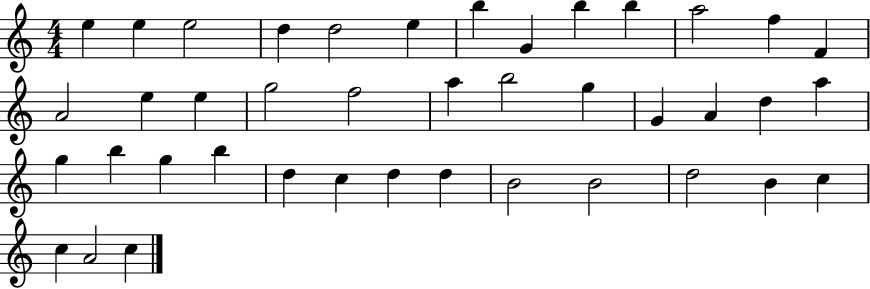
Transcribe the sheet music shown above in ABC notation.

X:1
T:
M:4/4
L:1/8
K:C
e2 e2 e4 | d2 d4 e2 | b2 G2 b2 b2 | a4 f2 F2 |
A4 e2 e2 | g4 f4 | a2 b4 g2 | G2 A2 d2 a2 |
g2 b2 g2 b2 | d2 c2 d2 d2 | B4 B4 | d4 B2 c2 |
c2 A4 c2 |]